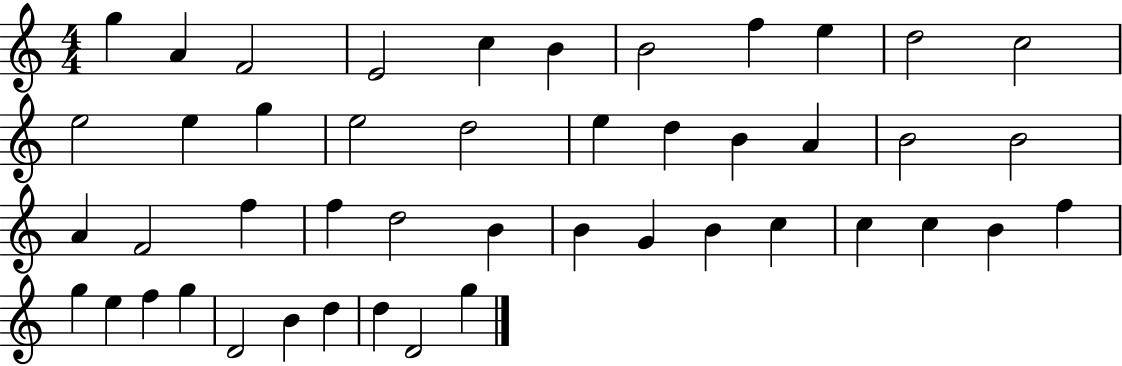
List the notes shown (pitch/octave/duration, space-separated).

G5/q A4/q F4/h E4/h C5/q B4/q B4/h F5/q E5/q D5/h C5/h E5/h E5/q G5/q E5/h D5/h E5/q D5/q B4/q A4/q B4/h B4/h A4/q F4/h F5/q F5/q D5/h B4/q B4/q G4/q B4/q C5/q C5/q C5/q B4/q F5/q G5/q E5/q F5/q G5/q D4/h B4/q D5/q D5/q D4/h G5/q